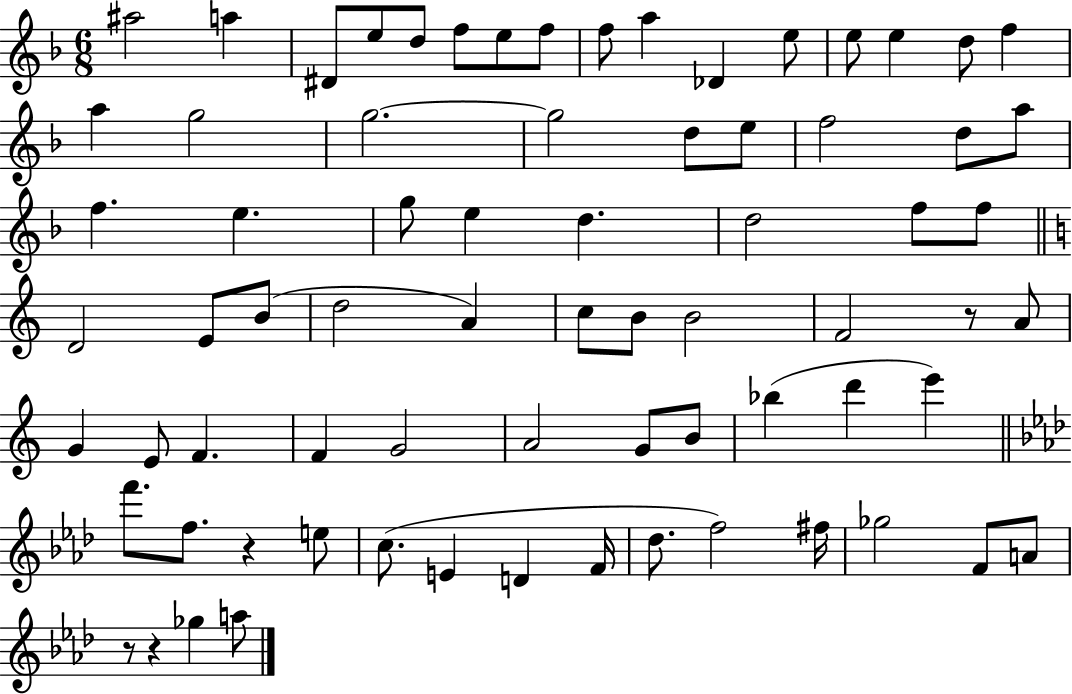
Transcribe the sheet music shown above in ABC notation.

X:1
T:
M:6/8
L:1/8
K:F
^a4 =a2 | ^D e =d f e f | f a2 _D2 e | e e2 d f2 |
a2 g4 | g6- | g4 d e | f4 d a |
f3 e3 | g e2 d3 | d4 f f ||
K:Am
D4 E (B | d4 A2) | c B B4 | F4 z A |
G2 E F3 | F2 G4 | A4 G B | (_b2 d'2 e'2) ||
K:Ab
f'3/2 f3/2 z2 =e | (c3/2 =E2 =D2 F/2 | d3/2 f4) ^f/2 | _g4 F =A |
z z2 _g2 =a |]